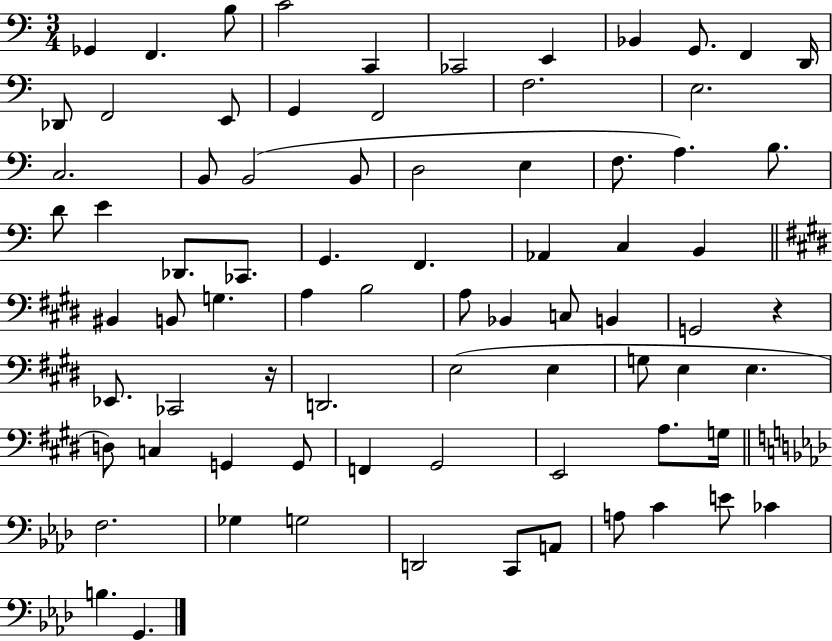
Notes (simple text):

Gb2/q F2/q. B3/e C4/h C2/q Cb2/h E2/q Bb2/q G2/e. F2/q D2/s Db2/e F2/h E2/e G2/q F2/h F3/h. E3/h. C3/h. B2/e B2/h B2/e D3/h E3/q F3/e. A3/q. B3/e. D4/e E4/q Db2/e. Cb2/e. G2/q. F2/q. Ab2/q C3/q B2/q B#2/q B2/e G3/q. A3/q B3/h A3/e Bb2/q C3/e B2/q G2/h R/q Eb2/e. Cb2/h R/s D2/h. E3/h E3/q G3/e E3/q E3/q. D3/e C3/q G2/q G2/e F2/q G#2/h E2/h A3/e. G3/s F3/h. Gb3/q G3/h D2/h C2/e A2/e A3/e C4/q E4/e Cb4/q B3/q. G2/q.